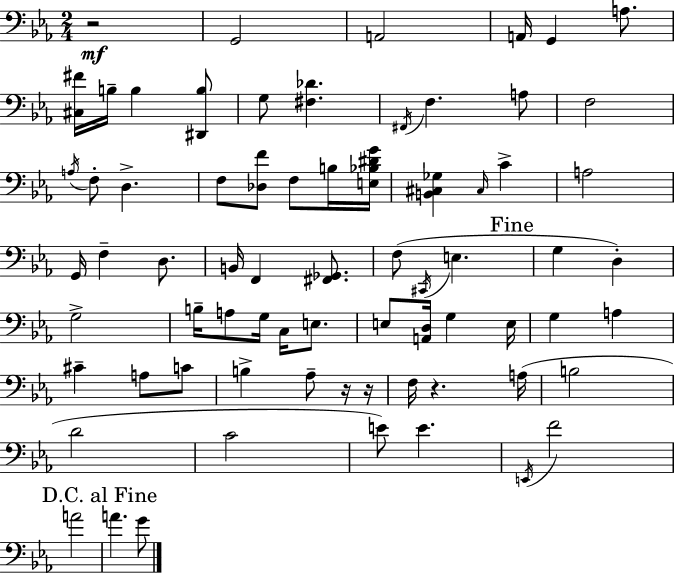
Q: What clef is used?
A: bass